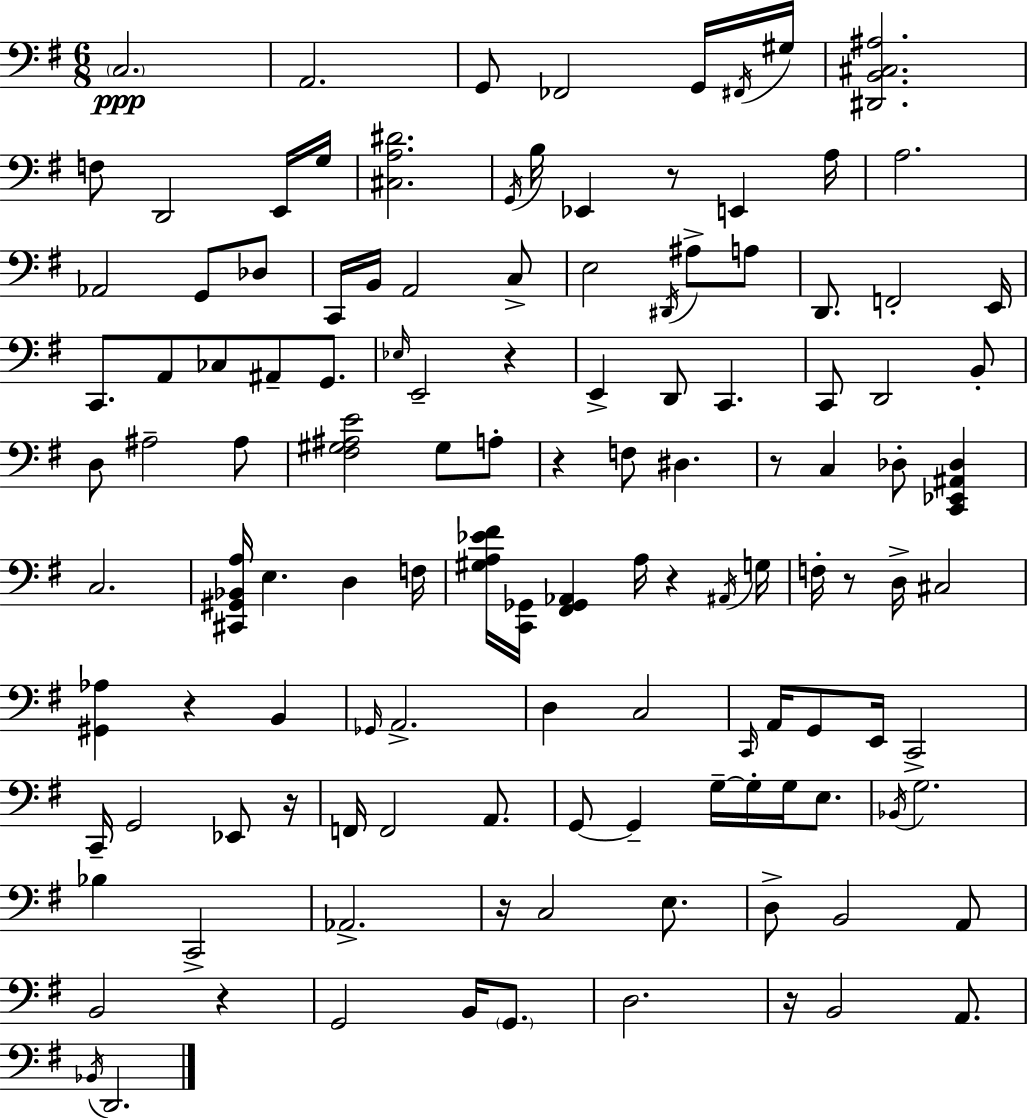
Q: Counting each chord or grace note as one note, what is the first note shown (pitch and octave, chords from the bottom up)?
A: C3